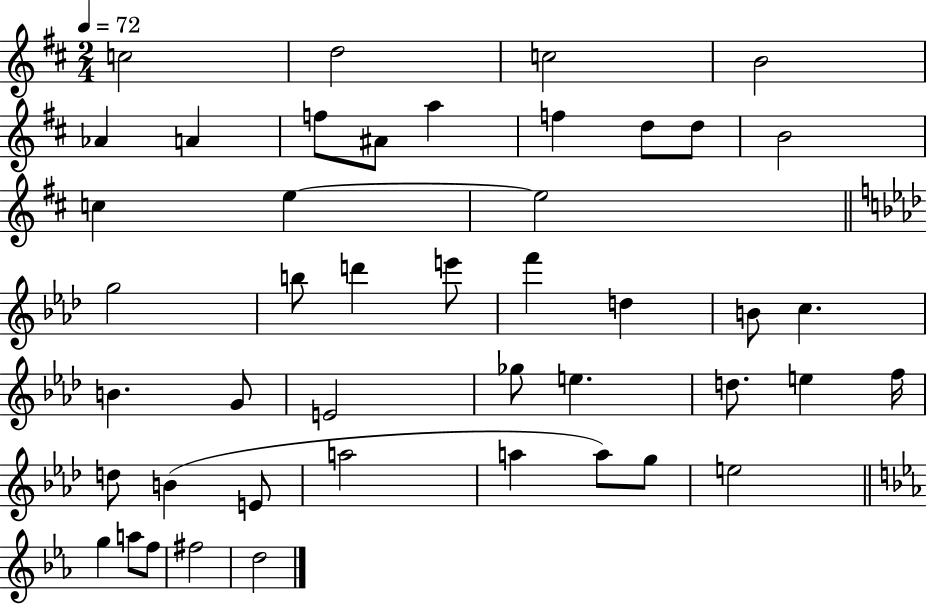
X:1
T:
M:2/4
L:1/8
Q:1/4=72
K:D
=c4 | d4 | =c4 | B4 |
_A2 =A2 | =f ^A =a2 | =f2 d d | B4 |
=c2 e2- | e4 ||
K:Ab
g4 | =b =d'2 =e' | f'2 =d2 | =B c3 |
=B3 G | =E4 | _g =e3 | =d3/2 =e2 f/2 |
=d (=B2 =E | =a4 | =a2 =a) g | =e4 ||
K:Eb
g2 =a f | ^f4 | d4 |]